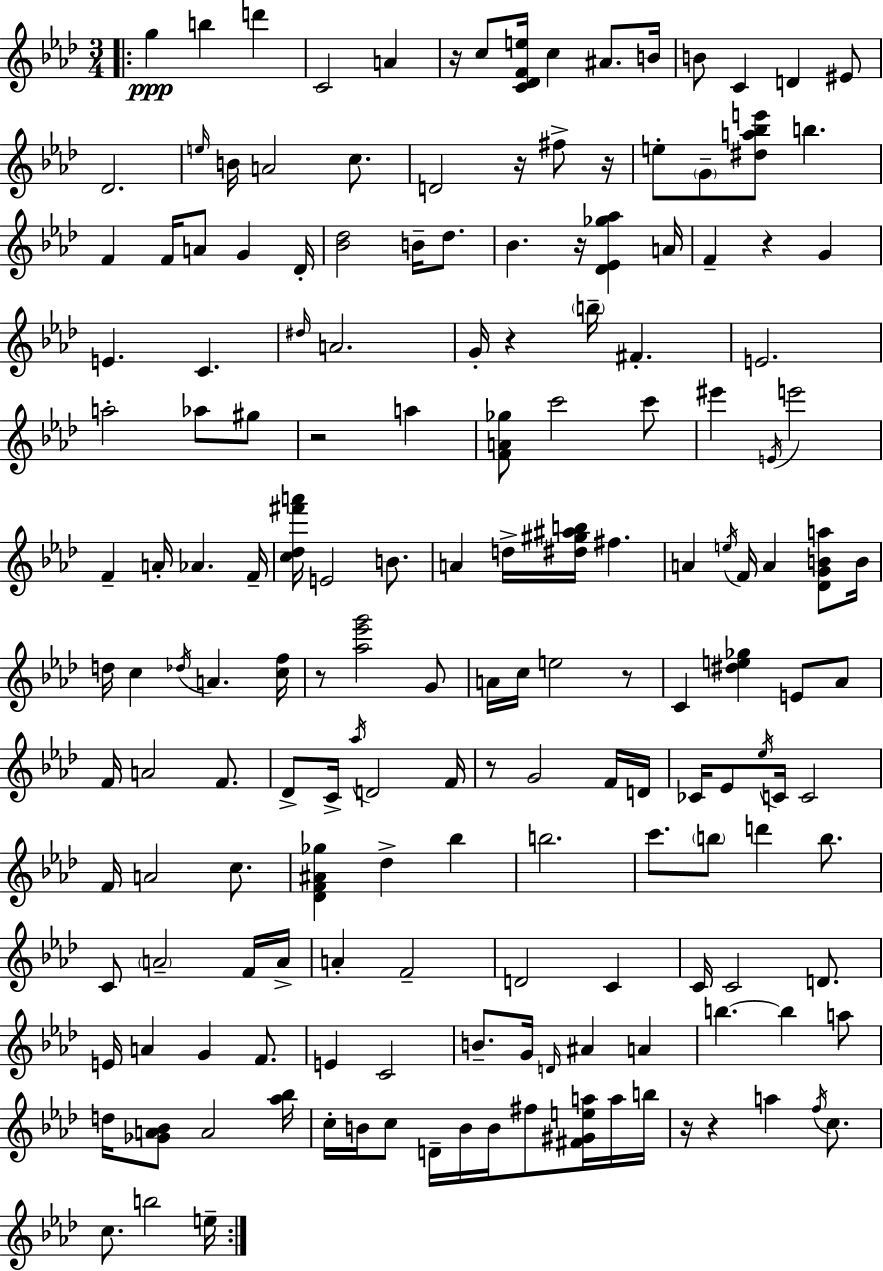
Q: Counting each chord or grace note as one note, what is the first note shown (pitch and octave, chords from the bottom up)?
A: G5